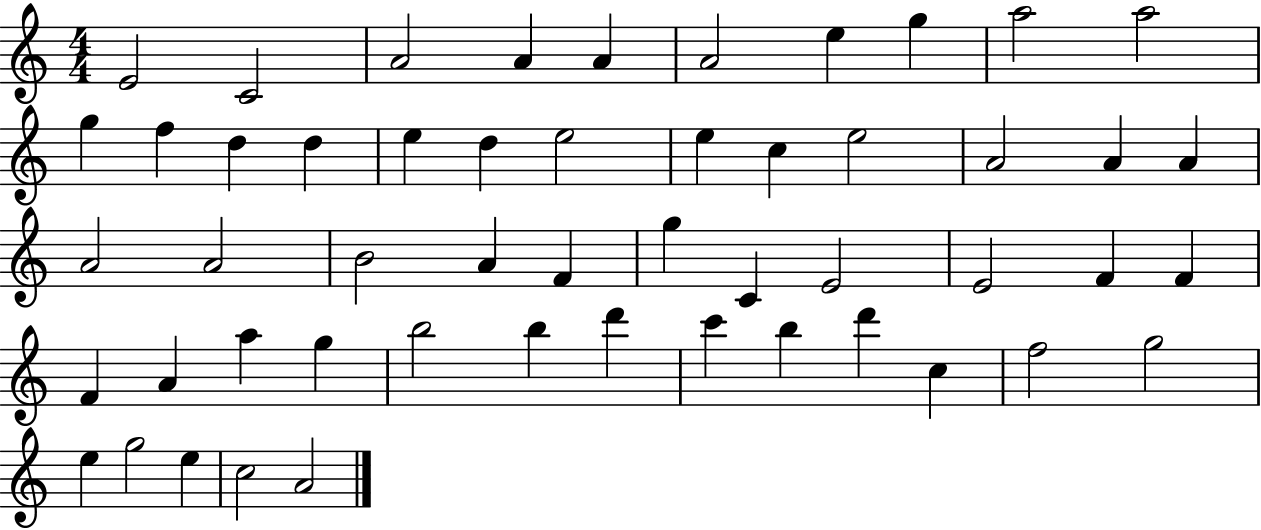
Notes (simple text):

E4/h C4/h A4/h A4/q A4/q A4/h E5/q G5/q A5/h A5/h G5/q F5/q D5/q D5/q E5/q D5/q E5/h E5/q C5/q E5/h A4/h A4/q A4/q A4/h A4/h B4/h A4/q F4/q G5/q C4/q E4/h E4/h F4/q F4/q F4/q A4/q A5/q G5/q B5/h B5/q D6/q C6/q B5/q D6/q C5/q F5/h G5/h E5/q G5/h E5/q C5/h A4/h